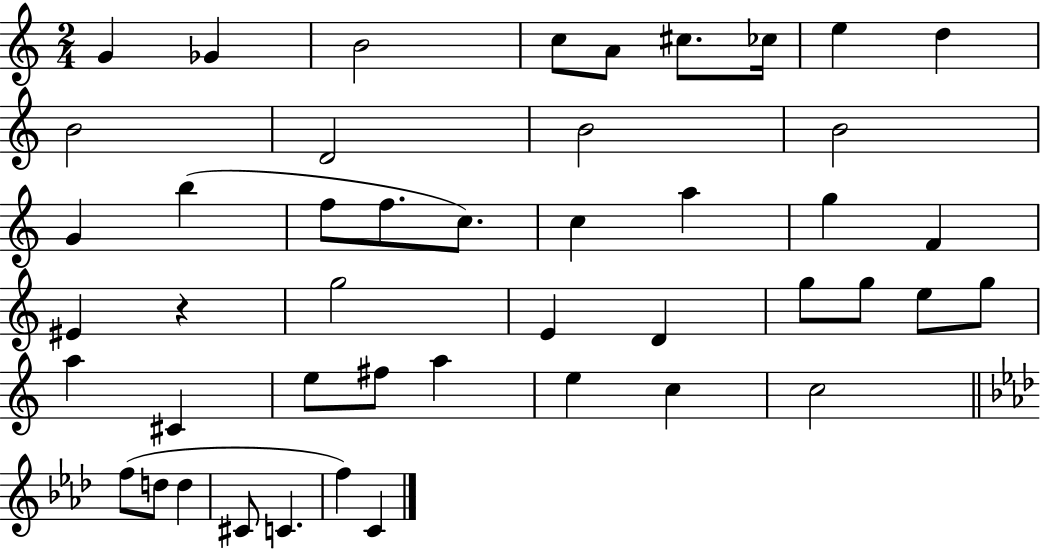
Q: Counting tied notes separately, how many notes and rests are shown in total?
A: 46